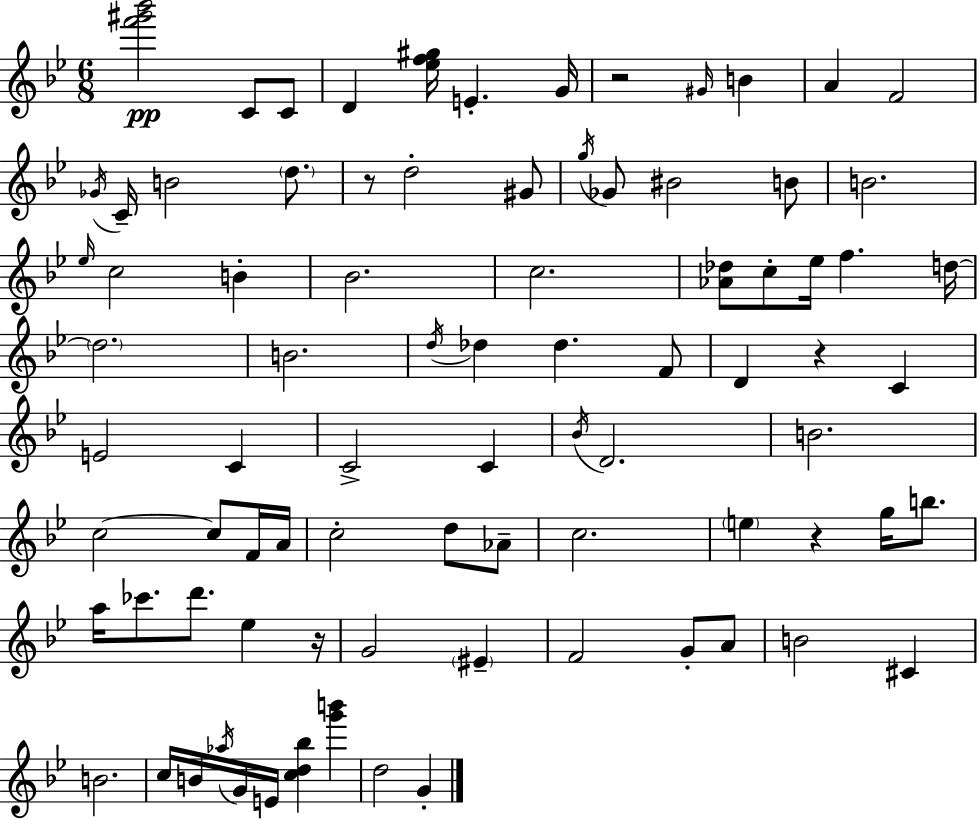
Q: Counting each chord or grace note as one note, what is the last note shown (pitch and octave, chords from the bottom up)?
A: G4